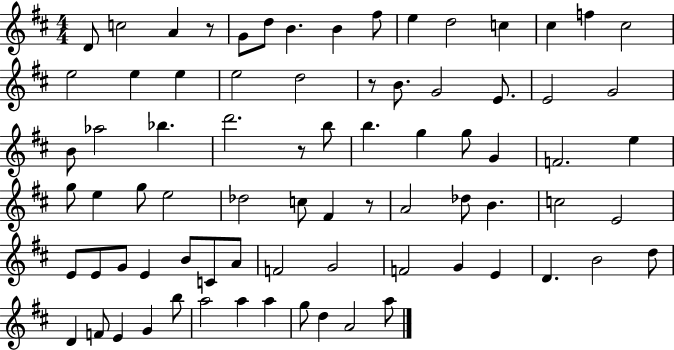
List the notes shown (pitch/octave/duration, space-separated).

D4/e C5/h A4/q R/e G4/e D5/e B4/q. B4/q F#5/e E5/q D5/h C5/q C#5/q F5/q C#5/h E5/h E5/q E5/q E5/h D5/h R/e B4/e. G4/h E4/e. E4/h G4/h B4/e Ab5/h Bb5/q. D6/h. R/e B5/e B5/q. G5/q G5/e G4/q F4/h. E5/q G5/e E5/q G5/e E5/h Db5/h C5/e F#4/q R/e A4/h Db5/e B4/q. C5/h E4/h E4/e E4/e G4/e E4/q B4/e C4/e A4/e F4/h G4/h F4/h G4/q E4/q D4/q. B4/h D5/e D4/q F4/e E4/q G4/q B5/e A5/h A5/q A5/q G5/e D5/q A4/h A5/e